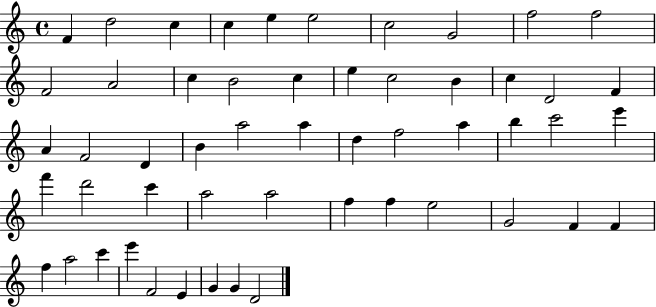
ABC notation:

X:1
T:
M:C
L:1/8
K:C
F2 d4 c2 | c2 e2 e4 | c4 G4 | f4 f4 |
F4 A4 | c2 B4 c2 | e2 c4 B2 | c2 D4 F2 |
A2 F4 D2 | B2 a4 a2 | d2 f4 a2 | b2 c'4 e'2 |
f'2 d'4 c'2 | a4 a4 | f2 f2 e4 | G4 F2 F2 |
f2 a4 c'2 | e'2 F4 E2 | G2 G2 D4 |]